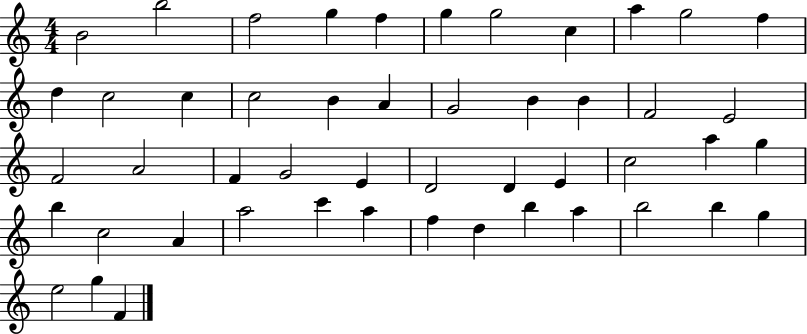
B4/h B5/h F5/h G5/q F5/q G5/q G5/h C5/q A5/q G5/h F5/q D5/q C5/h C5/q C5/h B4/q A4/q G4/h B4/q B4/q F4/h E4/h F4/h A4/h F4/q G4/h E4/q D4/h D4/q E4/q C5/h A5/q G5/q B5/q C5/h A4/q A5/h C6/q A5/q F5/q D5/q B5/q A5/q B5/h B5/q G5/q E5/h G5/q F4/q